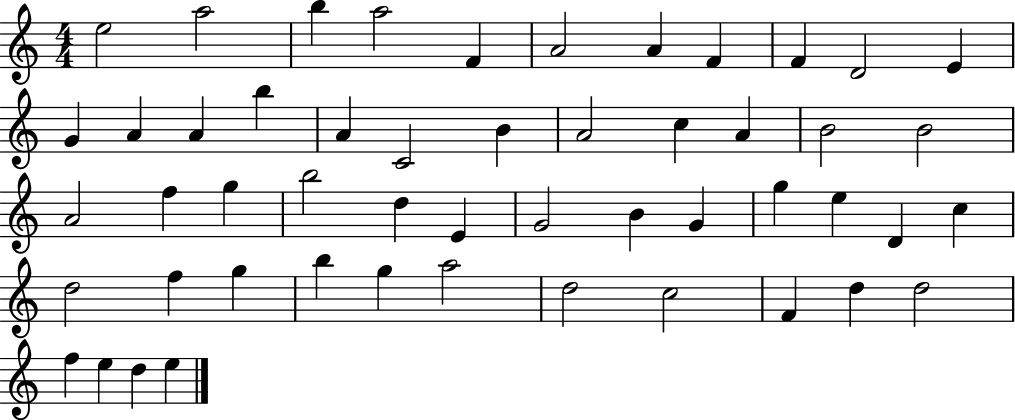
X:1
T:
M:4/4
L:1/8
K:C
e4 a4 | b2 a4 F2 | A4 A2 F2 | F2 D4 E2 |
G2 A2 A2 b2 | A2 C4 B2 | A4 c2 A2 | B4 B4 |
A4 f2 g2 | b4 d2 E2 | G4 B2 G2 | g2 e2 D2 c2 |
d4 f2 g2 | b2 g2 a4 | d4 c4 | F2 d2 d4 |
f2 e2 d2 e2 |]